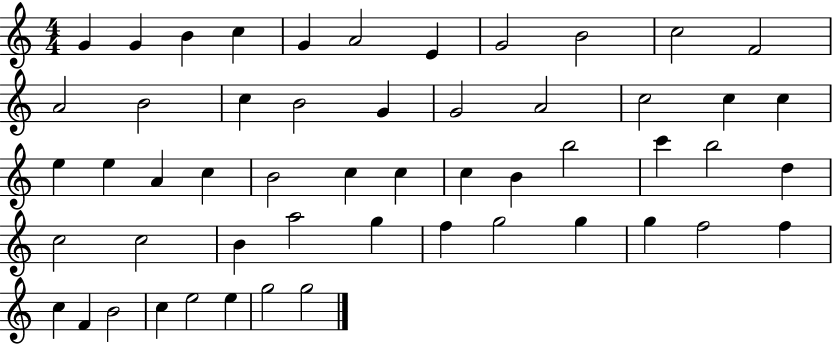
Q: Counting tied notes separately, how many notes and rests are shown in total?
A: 53